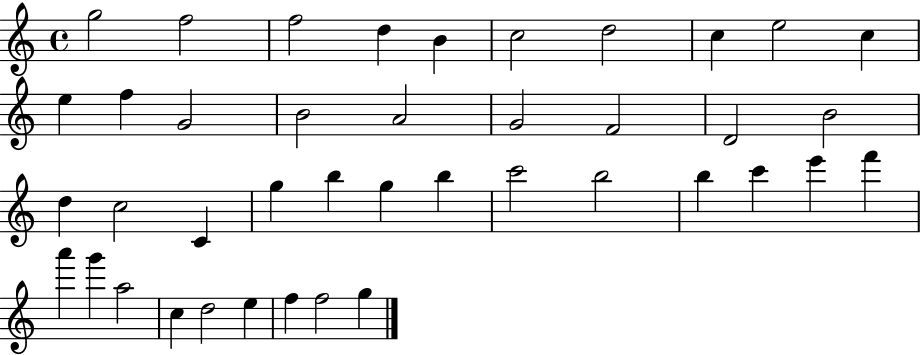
G5/h F5/h F5/h D5/q B4/q C5/h D5/h C5/q E5/h C5/q E5/q F5/q G4/h B4/h A4/h G4/h F4/h D4/h B4/h D5/q C5/h C4/q G5/q B5/q G5/q B5/q C6/h B5/h B5/q C6/q E6/q F6/q A6/q G6/q A5/h C5/q D5/h E5/q F5/q F5/h G5/q